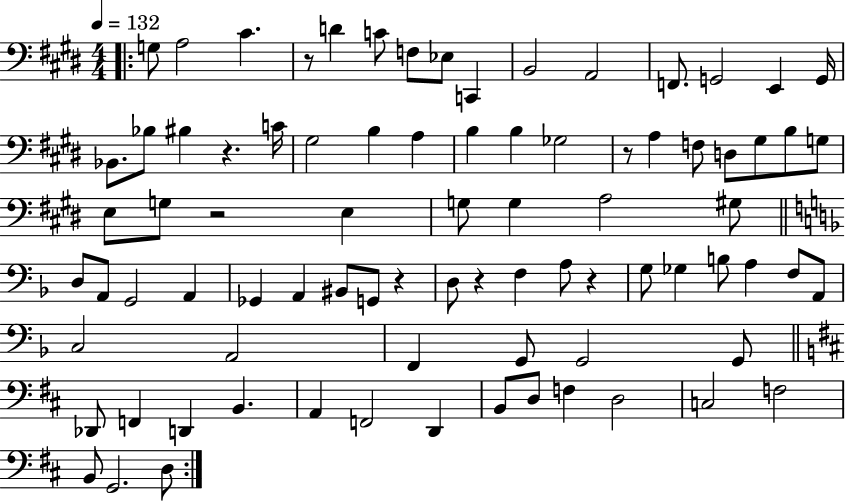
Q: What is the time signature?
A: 4/4